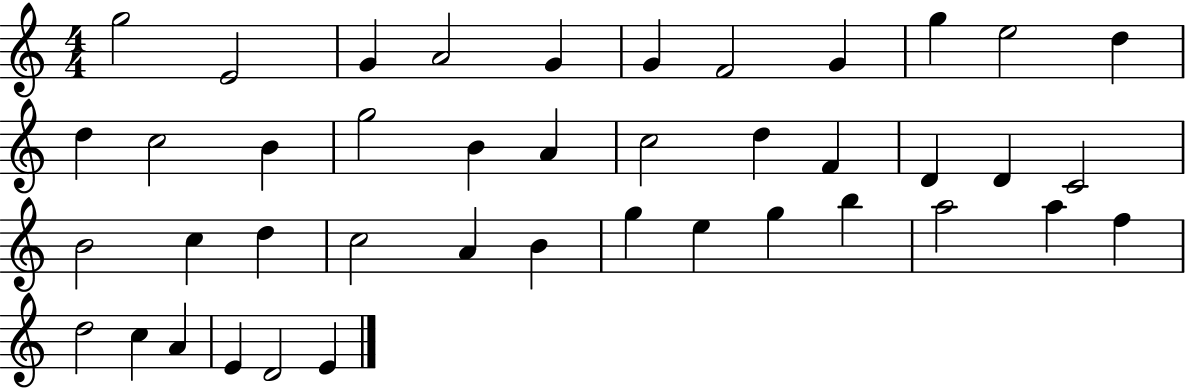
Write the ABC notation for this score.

X:1
T:
M:4/4
L:1/8
K:C
g4 E4 | G2 A4 G2 | G2 F4 G2 | g2 e4 d2 |
d2 c4 B2 | g4 B2 A2 | c4 d2 F2 | D2 D2 C4 |
B4 c2 d2 | c4 A2 B2 | g2 e2 g2 b2 | a4 a2 f2 |
d4 c2 A2 | E2 D4 E2 |]